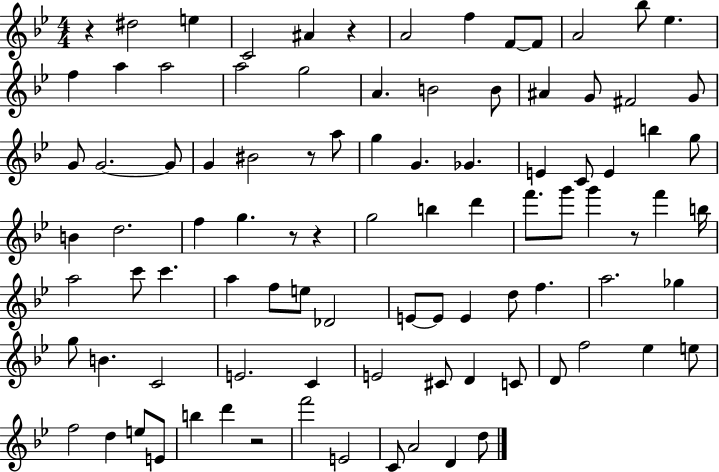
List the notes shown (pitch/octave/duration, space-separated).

R/q D#5/h E5/q C4/h A#4/q R/q A4/h F5/q F4/e F4/e A4/h Bb5/e Eb5/q. F5/q A5/q A5/h A5/h G5/h A4/q. B4/h B4/e A#4/q G4/e F#4/h G4/e G4/e G4/h. G4/e G4/q B#4/h R/e A5/e G5/q G4/q. Gb4/q. E4/q C4/e E4/q B5/q G5/e B4/q D5/h. F5/q G5/q. R/e R/q G5/h B5/q D6/q F6/e. G6/e G6/q R/e F6/q B5/s A5/h C6/e C6/q. A5/q F5/e E5/e Db4/h E4/e E4/e E4/q D5/e F5/q. A5/h. Gb5/q G5/e B4/q. C4/h E4/h. C4/q E4/h C#4/e D4/q C4/e D4/e F5/h Eb5/q E5/e F5/h D5/q E5/e E4/e B5/q D6/q R/h F6/h E4/h C4/e A4/h D4/q D5/e